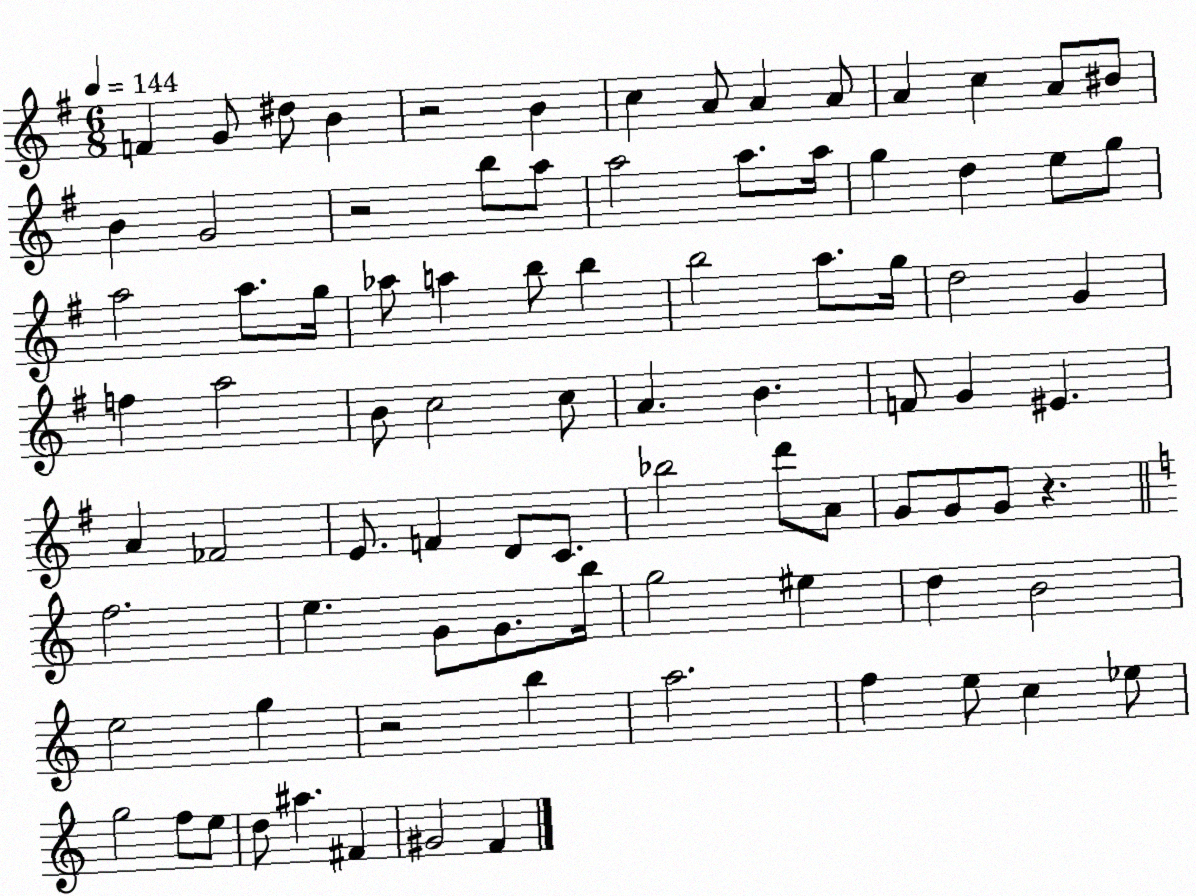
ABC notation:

X:1
T:
M:6/8
L:1/8
Q:1/4=144
K:G
=F2 G ^d B2 | z4 B2 | c2 A A2 A | A2 c2 A ^B |
B2 G4 | z4 b a | a4 a3/2 a/2 | g2 d2 e g |
a4 a3/2 g/2 | _a =a2 b b2 | b4 a3/2 g/2 | d4 G2 |
=f2 a4 | B c4 c | A3 B3 | =F G2 ^E3 |
A2 _F4 | E3/2 =F2 D C3/2 | _b4 d' A | G G G z3 ||
K:C
f6 | e3 G G3/2 b/2 | g4 ^e2 | d2 B4 |
e4 g2 | z4 b2 | a6 | f2 e c2 _e |
g4 f e | d ^a3 ^F2 | ^G4 F2 |]